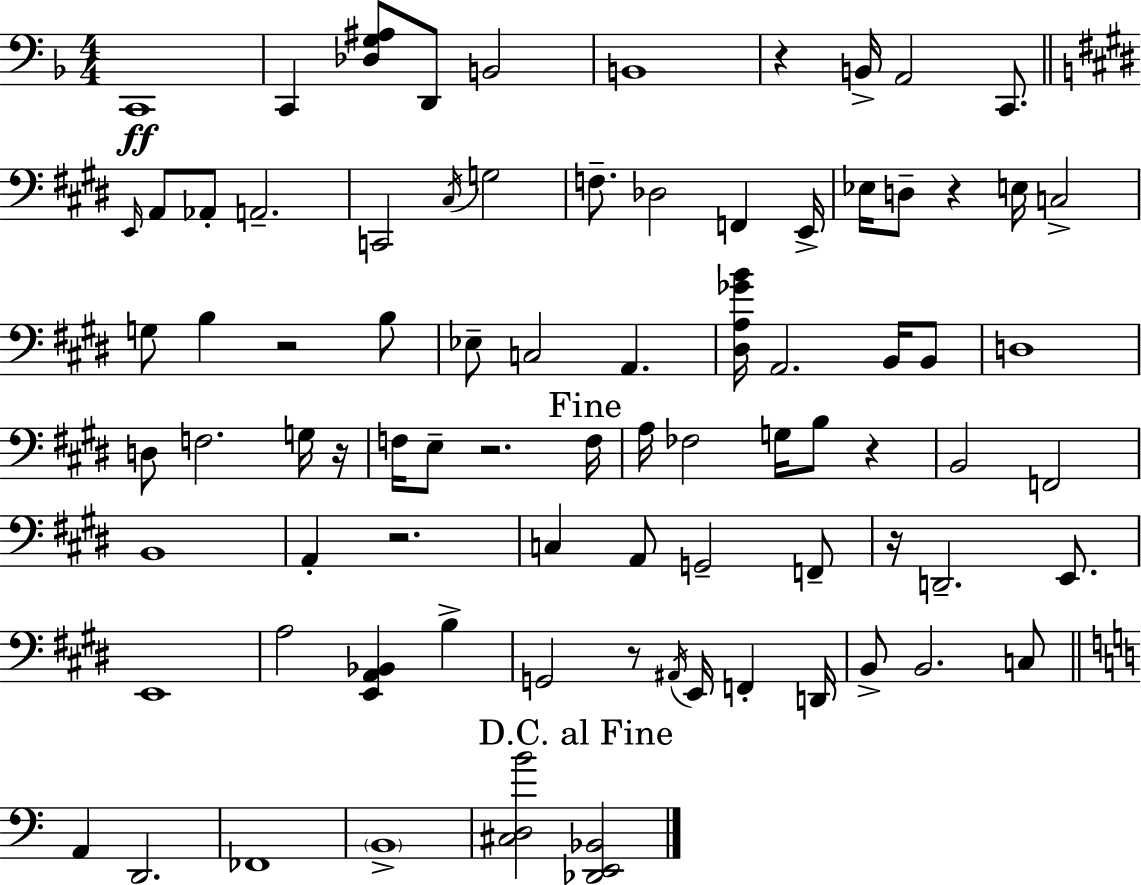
X:1
T:
M:4/4
L:1/8
K:Dm clef=bass
!ff!C,,8 | C,,2 [_D,G,^A,] =D,, =B,,4 | =B,,8 | z2 !accent!=B,,/2 A,,4 C,,3/2 ||
K:E clef=bass
{E,,/2} A,, ._A,, !tenuto!=A,,6 | =C,,4 {/^C,/2} =G,4 | !tenuto!=F,3/2 _D,4 =F,,2 !accent!E,,/2 | _E,/2 !tenuto!=D, z2 =E,/2 !accent!=C,4 |
=G, B,2 z4 B, | !tenuto!_E, =C,4 A,,3 | [D,A,_GB]/2 A,,6 B,,/2 B,, | =D,8 |
=D, =F,6 =G,/2 z/2 | =F,/2 !tenuto!E, z6 =F,/2 "^Fine"| A,/2 _F,4 =G,/2 B, z2 | B,,4 =F,,4 |
B,,8 | .A,,2 z6 | =C,2 A,, !tenuto!=G,,4 !tenuto!=F,, | z/2 !tenuto!=D,,6 E,,3/2 |
E,,8 | A,4 [E,,A,,_B,,]2 !accent!=B,2 | =G,,4 z {/^A,,/2} E,,/2 .=F,,2 =D,,/2 | !accent!B,, B,,6 =C, ||
K:C clef=bass
A,,2 D,,6 | _F,,8 | !accent!B,,8 | [^C,D,B]4 [_D,,E,,_B,,]4 "^D.C. al Fine"|]